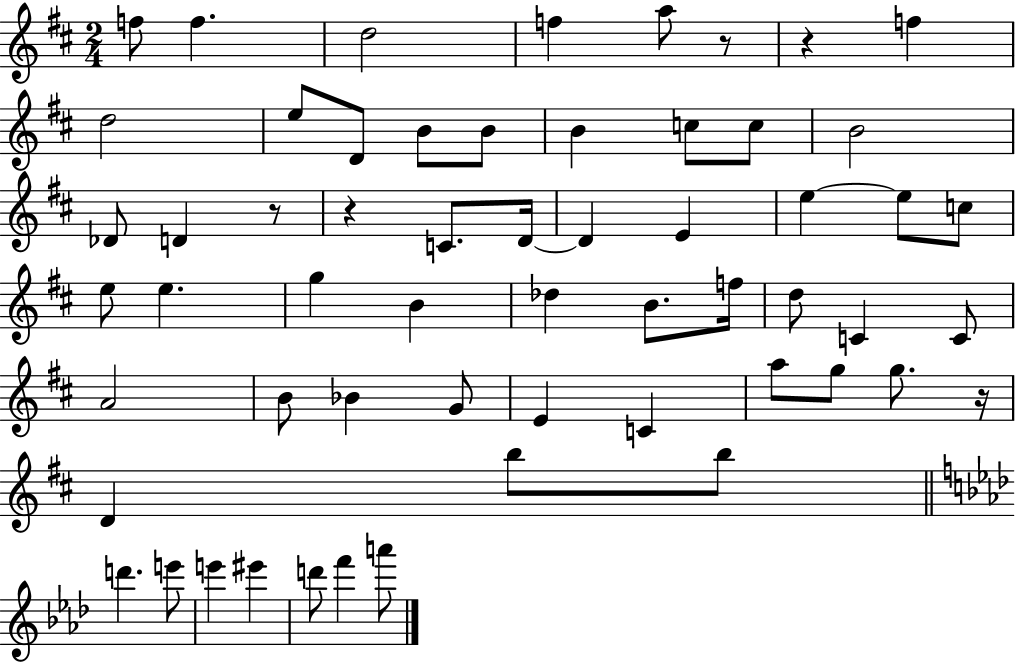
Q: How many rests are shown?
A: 5